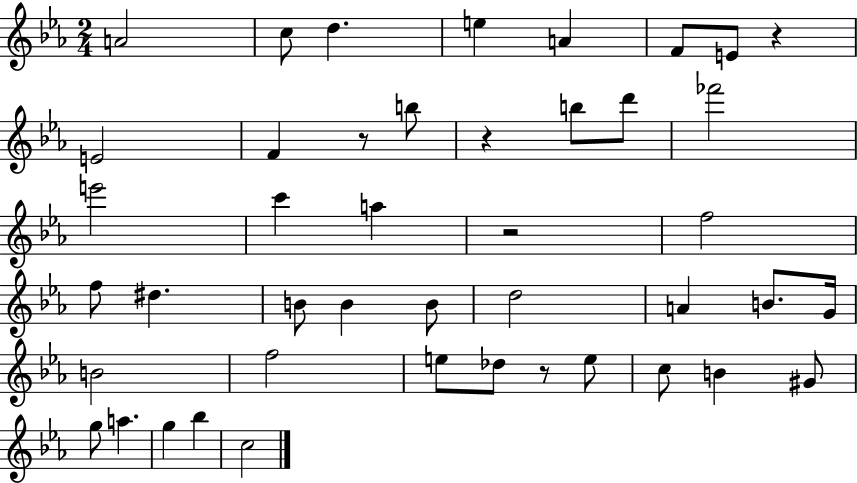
X:1
T:
M:2/4
L:1/8
K:Eb
=A4 | c d3 | =e2 =A2 | F =E z2 |
=E4 | F2 z =b | z2 =b d' | _f'4 |
=e'4 | c'2 =a2 | z4 | f4 |
f ^d3 | =B =B2 =B | d4 | =A2 =B3/2 G/2 |
=B4 | f4 | =e _d z =e | c =B2 ^G |
g =a3 | g2 b2 | c4 |]